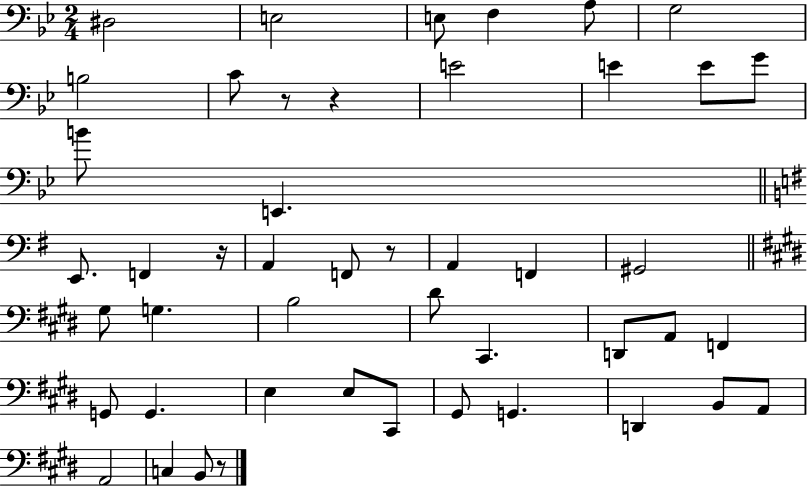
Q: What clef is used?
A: bass